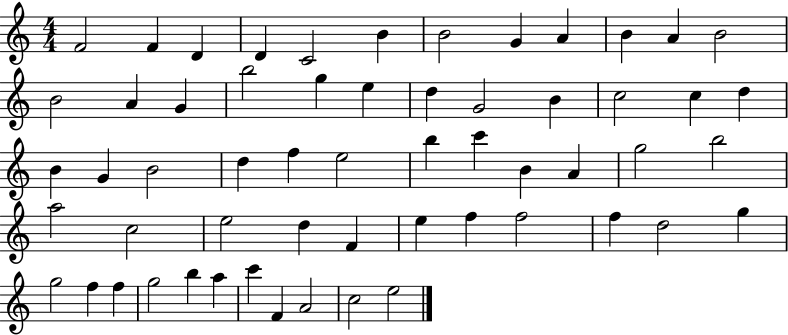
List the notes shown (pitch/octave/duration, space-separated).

F4/h F4/q D4/q D4/q C4/h B4/q B4/h G4/q A4/q B4/q A4/q B4/h B4/h A4/q G4/q B5/h G5/q E5/q D5/q G4/h B4/q C5/h C5/q D5/q B4/q G4/q B4/h D5/q F5/q E5/h B5/q C6/q B4/q A4/q G5/h B5/h A5/h C5/h E5/h D5/q F4/q E5/q F5/q F5/h F5/q D5/h G5/q G5/h F5/q F5/q G5/h B5/q A5/q C6/q F4/q A4/h C5/h E5/h